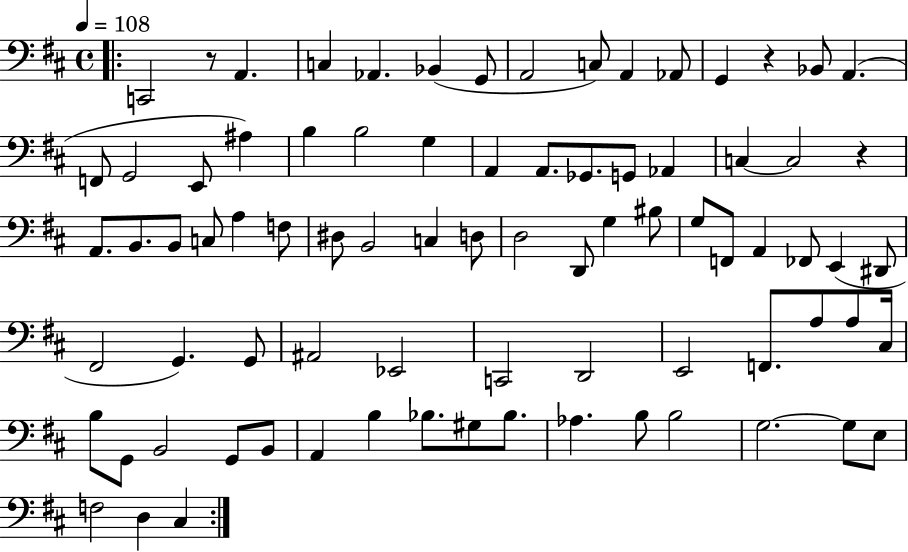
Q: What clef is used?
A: bass